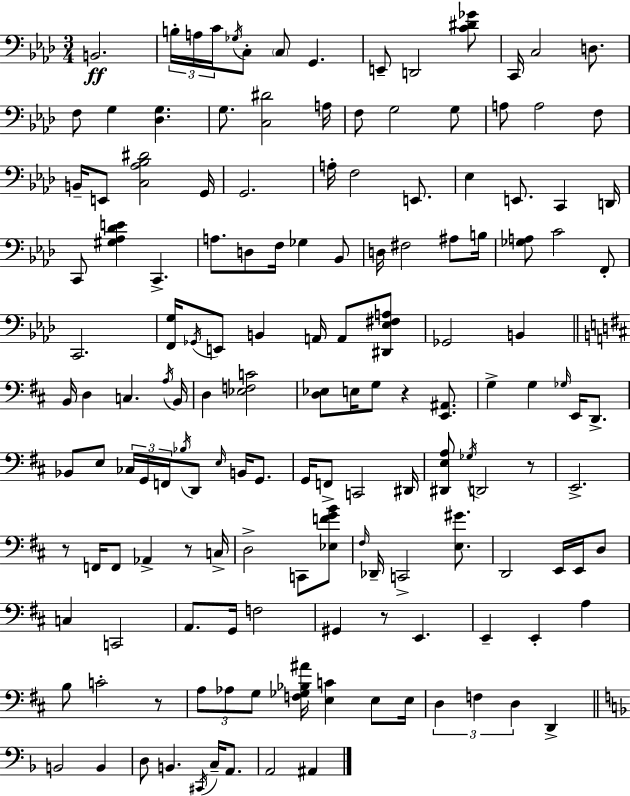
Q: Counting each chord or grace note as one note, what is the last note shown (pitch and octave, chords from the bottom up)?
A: A#2